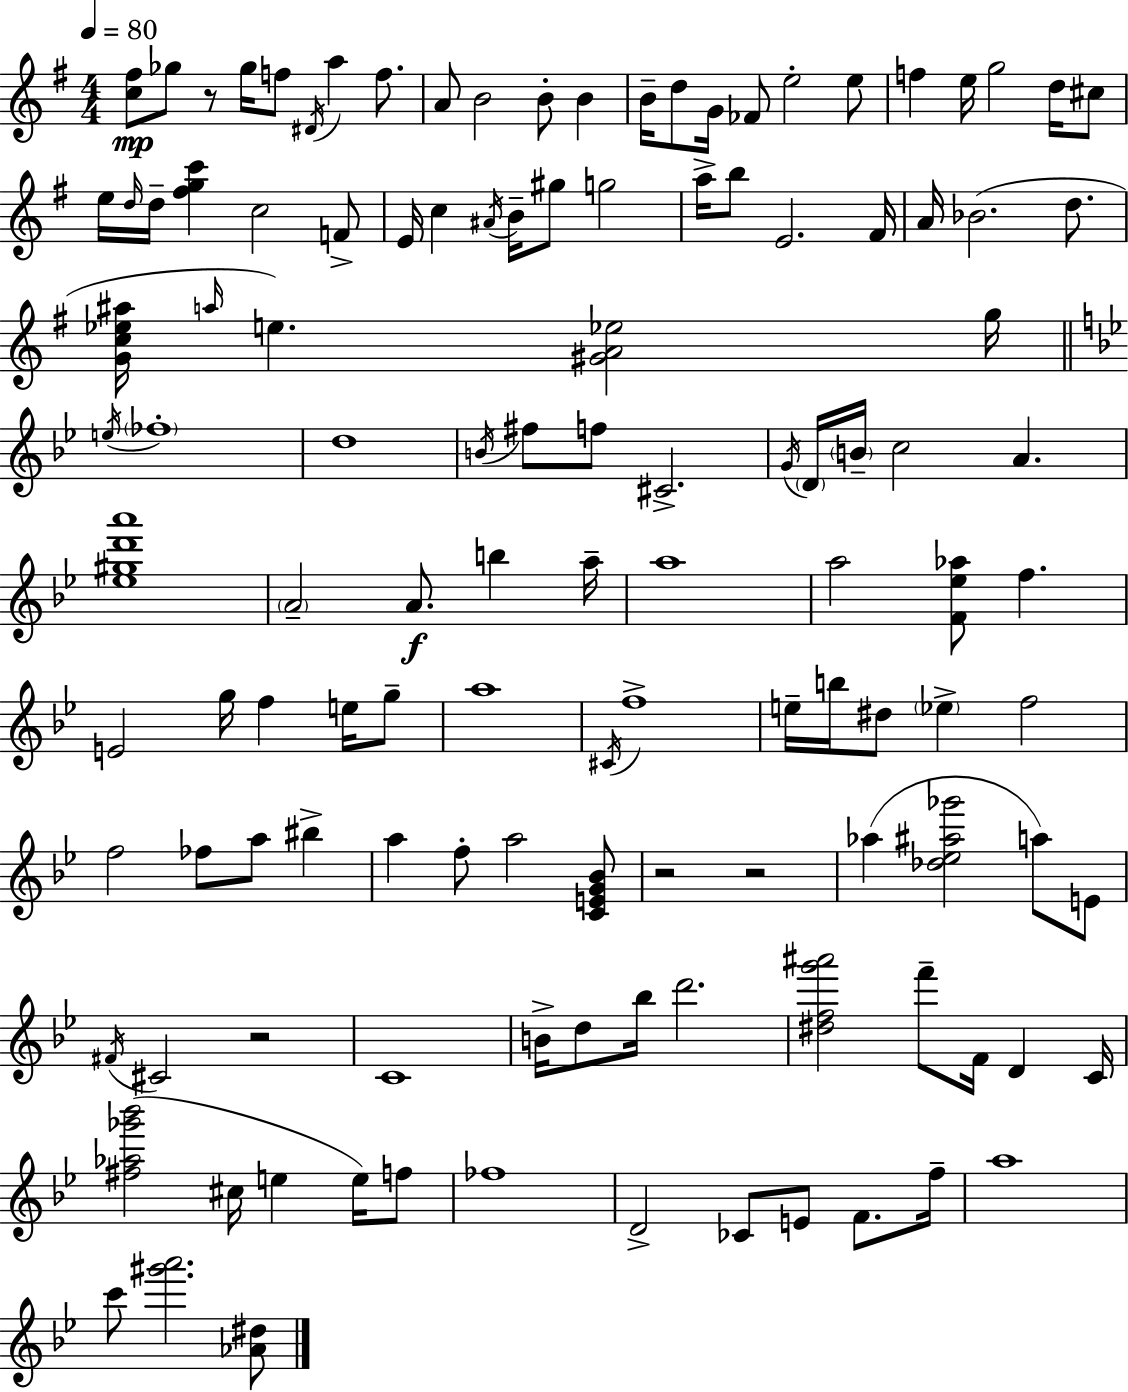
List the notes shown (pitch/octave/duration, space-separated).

[C5,F#5]/e Gb5/e R/e Gb5/s F5/e {D#4/s} A5/q F5/e. A4/e B4/h B4/e B4/q B4/s D5/e G4/s Fb4/e E5/h E5/e F5/q E5/s G5/h D5/s C#5/e E5/s {D5/s} D5/s [F#5,G5,C6]/q C5/h F4/e E4/s C5/q {A#4/s} B4/s G#5/e G5/h A5/s B5/e E4/h. F#4/s A4/s Bb4/h. D5/e. [G4,C5,Eb5,A#5]/s {A5/s} E5/q. [G#4,A4,Eb5]/h G5/s {E5/s} Fb5/w D5/w {B4/s} F#5/e F5/e C#4/h. {G4/s} D4/s B4/s C5/h A4/q. [Eb5,G#5,D6,A6]/w A4/h A4/e. B5/q A5/s A5/w A5/h [F4,Eb5,Ab5]/e F5/q. E4/h G5/s F5/q E5/s G5/e A5/w {C#4/s} F5/w E5/s B5/s D#5/e Eb5/q F5/h F5/h Fb5/e A5/e B#5/q A5/q F5/e A5/h [C4,E4,G4,Bb4]/e R/h R/h Ab5/q [Db5,Eb5,A#5,Gb6]/h A5/e E4/e {F#4/s} C#4/h R/h C4/w B4/s D5/e Bb5/s D6/h. [D#5,F5,G6,A#6]/h F6/e F4/s D4/q C4/s [F#5,Ab5,Gb6,Bb6]/h C#5/s E5/q E5/s F5/e Fb5/w D4/h Cb4/e E4/e F4/e. F5/s A5/w C6/e [G#6,A6]/h. [Ab4,D#5]/e